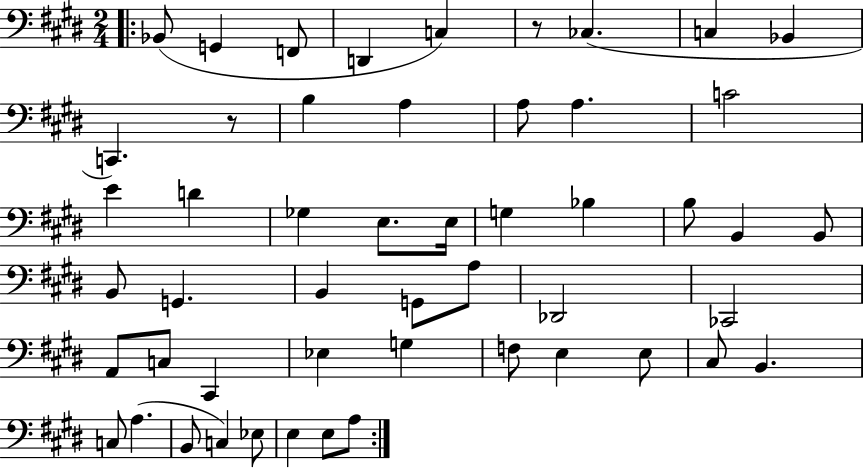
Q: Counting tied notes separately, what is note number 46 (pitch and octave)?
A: Eb3